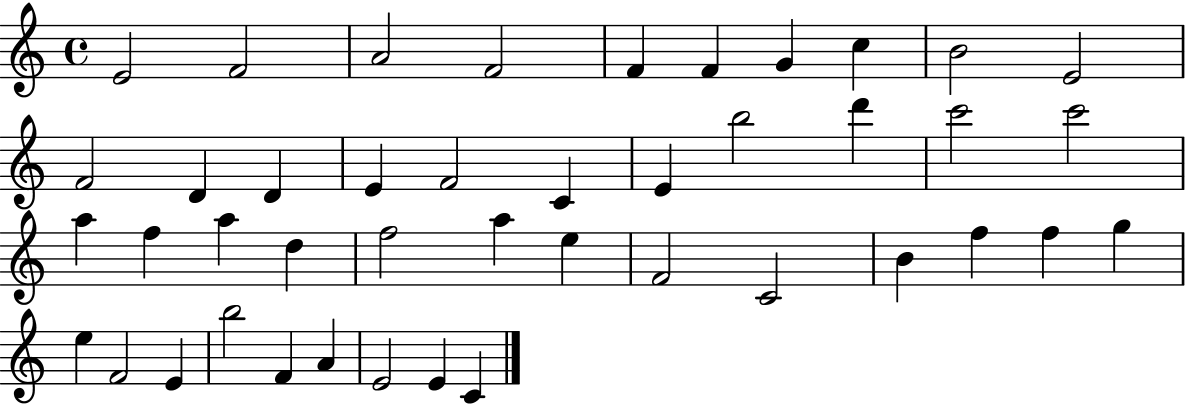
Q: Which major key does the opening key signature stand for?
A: C major